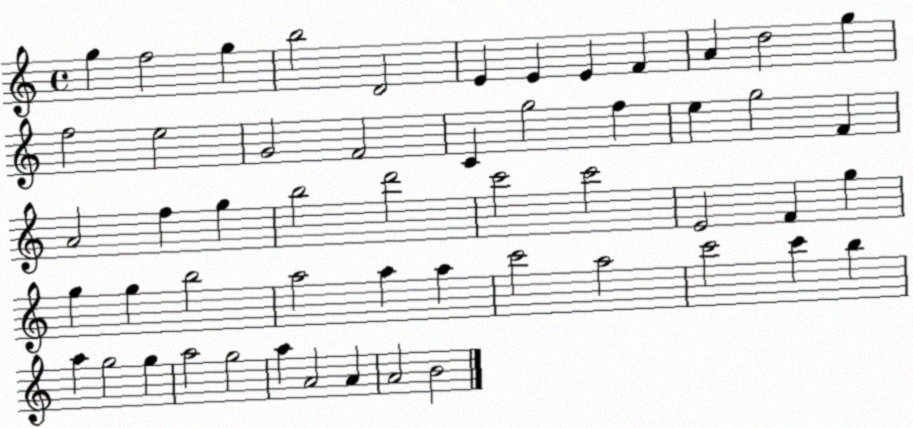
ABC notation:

X:1
T:
M:C
L:1/8
K:C
g2 f4 g2 | b4 D4 | E2 E2 E2 F2 | A2 d4 g2 |
f4 e4 | G4 F4 | C2 g4 f2 | e2 g4 F2 |
A4 f2 g2 | b4 d'4 | c'4 c'4 | E4 F2 g2 |
g2 g2 b4 | a4 a2 a2 | c'4 a4 | c'4 c'2 b2 |
a2 g4 g2 | a4 g4 | a2 A4 A2 | A4 B4 |]